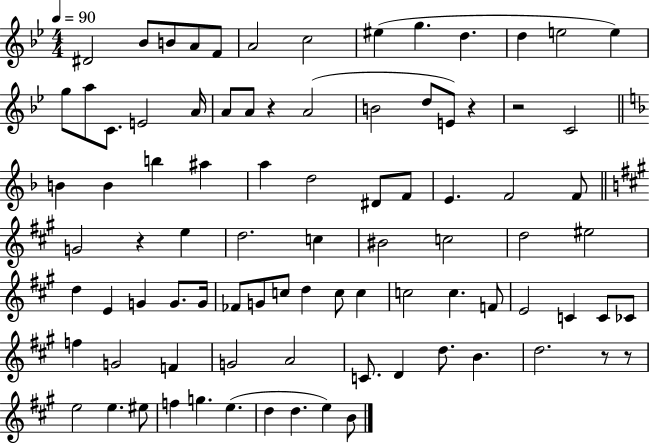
D#4/h Bb4/e B4/e A4/e F4/e A4/h C5/h E#5/q G5/q. D5/q. D5/q E5/h E5/q G5/e A5/e C4/e. E4/h A4/s A4/e A4/e R/q A4/h B4/h D5/e E4/e R/q R/h C4/h B4/q B4/q B5/q A#5/q A5/q D5/h D#4/e F4/e E4/q. F4/h F4/e G4/h R/q E5/q D5/h. C5/q B#4/h C5/h D5/h E#5/h D5/q E4/q G4/q G4/e. G4/s Fb4/e G4/e C5/e D5/q C5/e C5/q C5/h C5/q. F4/e E4/h C4/q C4/e Cb4/e F5/q G4/h F4/q G4/h A4/h C4/e. D4/q D5/e. B4/q. D5/h. R/e R/e E5/h E5/q. E#5/e F5/q G5/q. E5/q. D5/q D5/q. E5/q B4/e